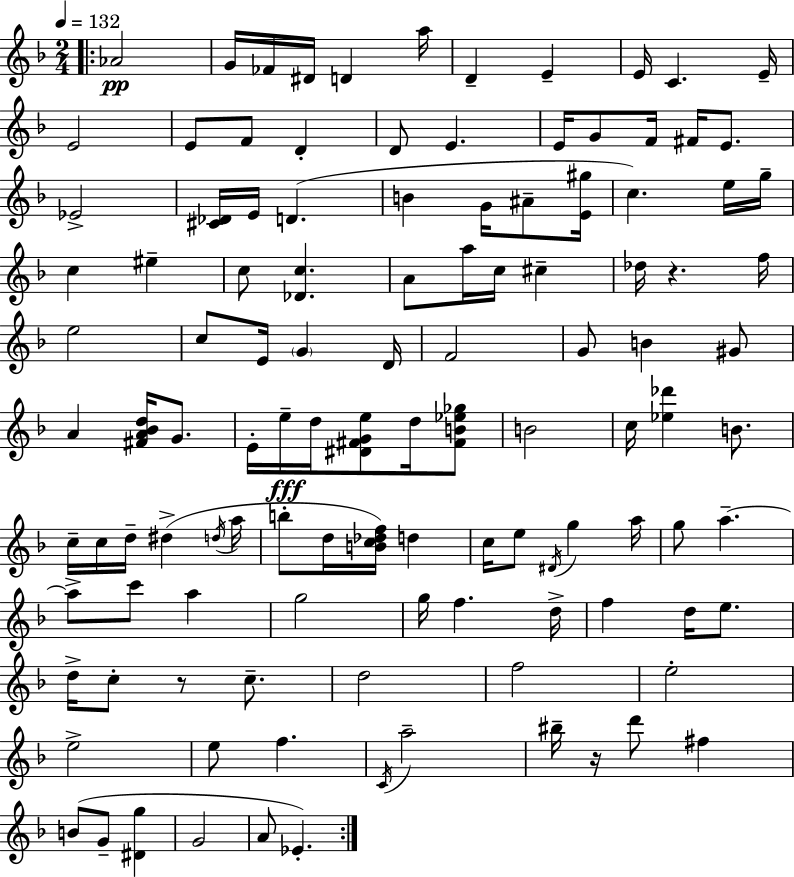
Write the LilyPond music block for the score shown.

{
  \clef treble
  \numericTimeSignature
  \time 2/4
  \key f \major
  \tempo 4 = 132
  \repeat volta 2 { \bar ".|:" aes'2\pp | g'16 fes'16 dis'16 d'4 a''16 | d'4-- e'4-- | e'16 c'4. e'16-- | \break e'2 | e'8 f'8 d'4-. | d'8 e'4. | e'16 g'8 f'16 fis'16 e'8. | \break ees'2-> | <cis' des'>16 e'16 d'4.( | b'4 g'16 ais'8-- <e' gis''>16 | c''4.) e''16 g''16-- | \break c''4 eis''4-- | c''8 <des' c''>4. | a'8 a''16 c''16 cis''4-- | des''16 r4. f''16 | \break e''2 | c''8 e'16 \parenthesize g'4 d'16 | f'2 | g'8 b'4 gis'8 | \break a'4 <fis' a' bes' d''>16 g'8. | e'16-. e''16--\fff d''16 <dis' fis' g' e''>8 d''16 <fis' b' ees'' ges''>8 | b'2 | c''16 <ees'' des'''>4 b'8. | \break c''16-- c''16 d''16-- dis''4->( \acciaccatura { d''16 } a''16 | b''8-. d''16 <b' c'' des'' f''>16) d''4 | c''16 e''8 \acciaccatura { dis'16 } g''4 a''16 | g''8 a''4.--~ | \break a''8-> c'''8 a''4 | g''2 | g''16 f''4. d''16-> | f''4 d''16 e''8. | \break d''16-> c''8-. r8 c''8.-- | d''2 | f''2 | e''2-. | \break e''2-> | e''8 f''4. | \acciaccatura { c'16 } a''2-- | bis''16-- r16 d'''8 fis''4 | \break b'8( g'8-- <dis' g''>4 | g'2 | a'8 ees'4.-.) | }
}